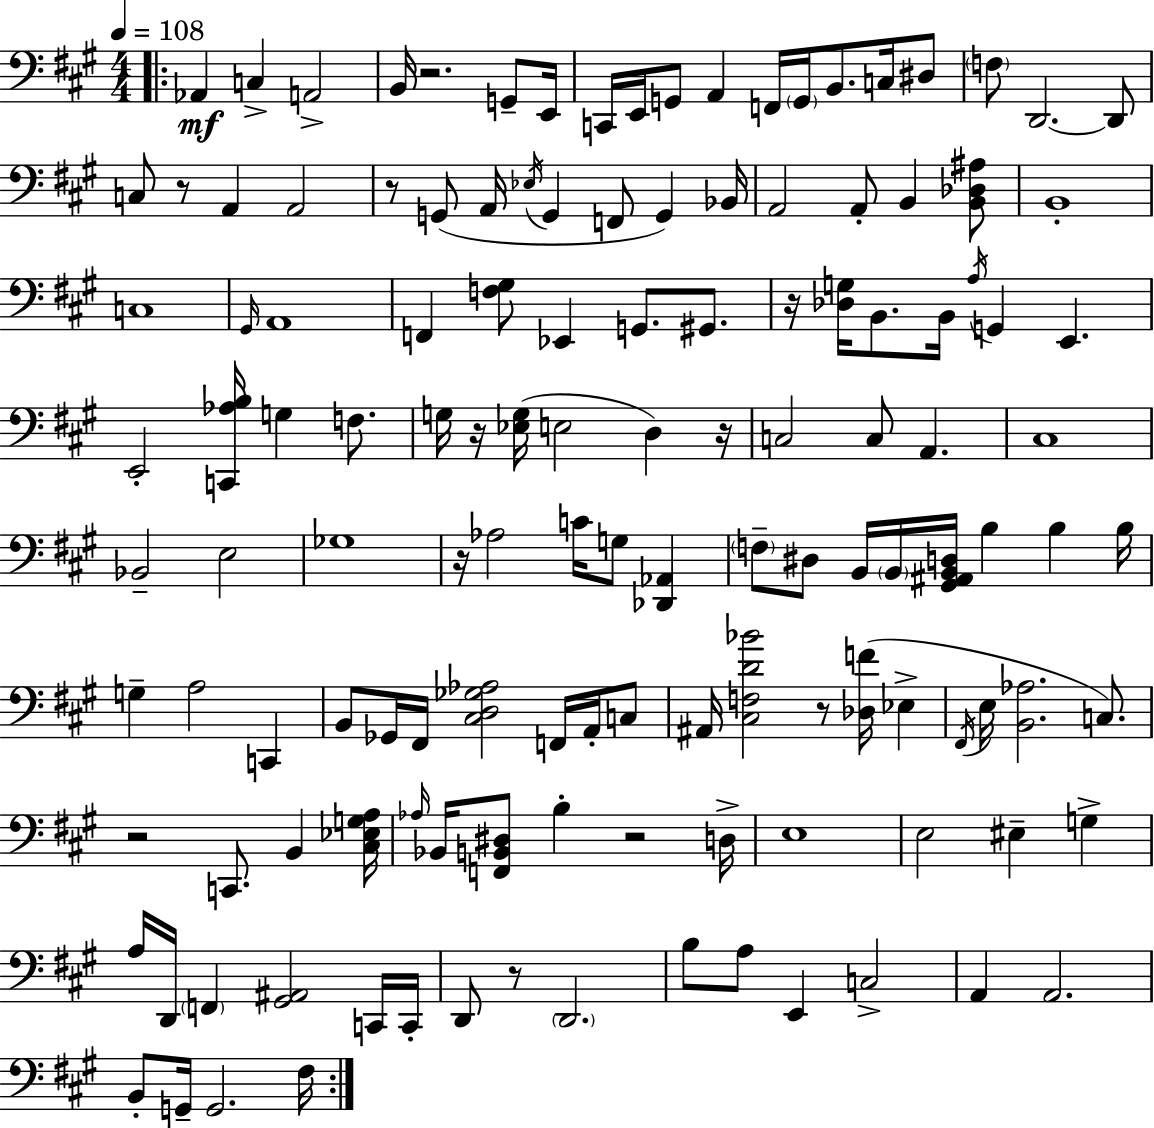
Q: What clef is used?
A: bass